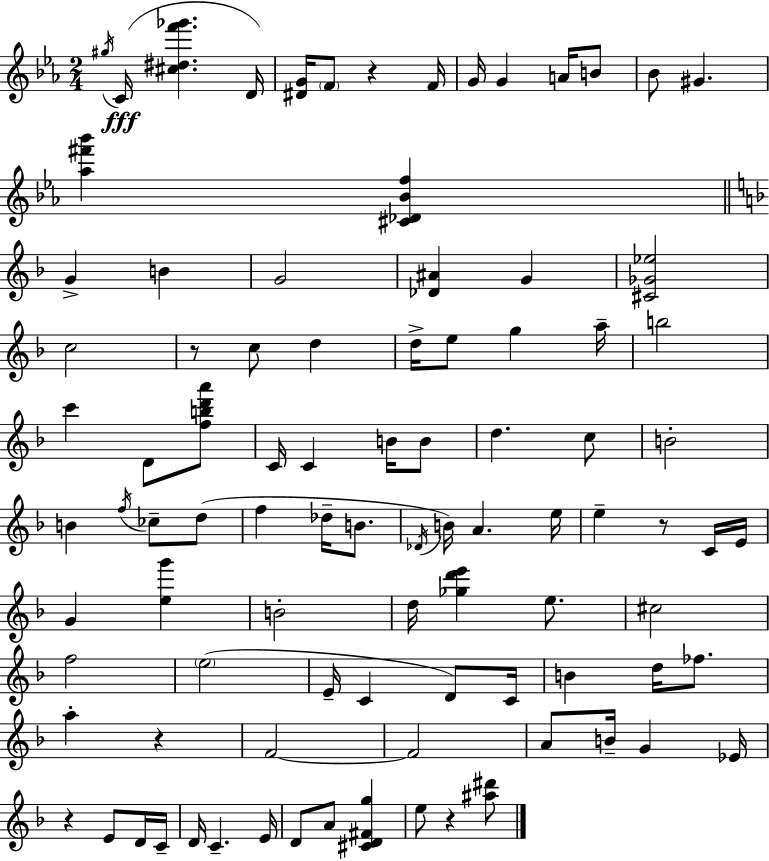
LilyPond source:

{
  \clef treble
  \numericTimeSignature
  \time 2/4
  \key c \minor
  \acciaccatura { gis''16 }\fff c'16( <cis'' dis'' f''' ges'''>4. d'16) | <dis' g'>16 \parenthesize f'8 r4 f'16 | g'16 g'4 a'16 b'8 | bes'8 gis'4. | \break <aes'' fis''' bes'''>4 <cis' des' bes' f''>4 | \bar "||" \break \key f \major g'4-> b'4 | g'2 | <des' ais'>4 g'4 | <cis' ges' ees''>2 | \break c''2 | r8 c''8 d''4 | d''16-> e''8 g''4 a''16-- | b''2 | \break c'''4 d'8 <f'' b'' d''' a'''>8 | c'16 c'4 b'16 b'8 | d''4. c''8 | b'2-. | \break b'4 \acciaccatura { f''16 } ces''8-- d''8( | f''4 des''16-- b'8. | \acciaccatura { des'16 }) b'16 a'4. e''16 | e''4-- r8 c'16 e'16 | \break g'4 <e'' g'''>4 | b'2-. | d''16 <ges'' d''' e'''>4 e''8. | cis''2 | \break f''2 | \parenthesize e''2( | e'16-- c'4 d'8) c'16 | b'4 d''16 fes''8. | \break a''4-. r4 | f'2~ | f'2 | a'8 b'16-- g'4 ees'16 | \break r4 e'8 d'16 c'16-- | d'16 c'4.-- e'16 | d'8 a'8 <cis' d' fis' g''>4 | e''8 r4 <ais'' dis'''>8 | \break \bar "|."
}